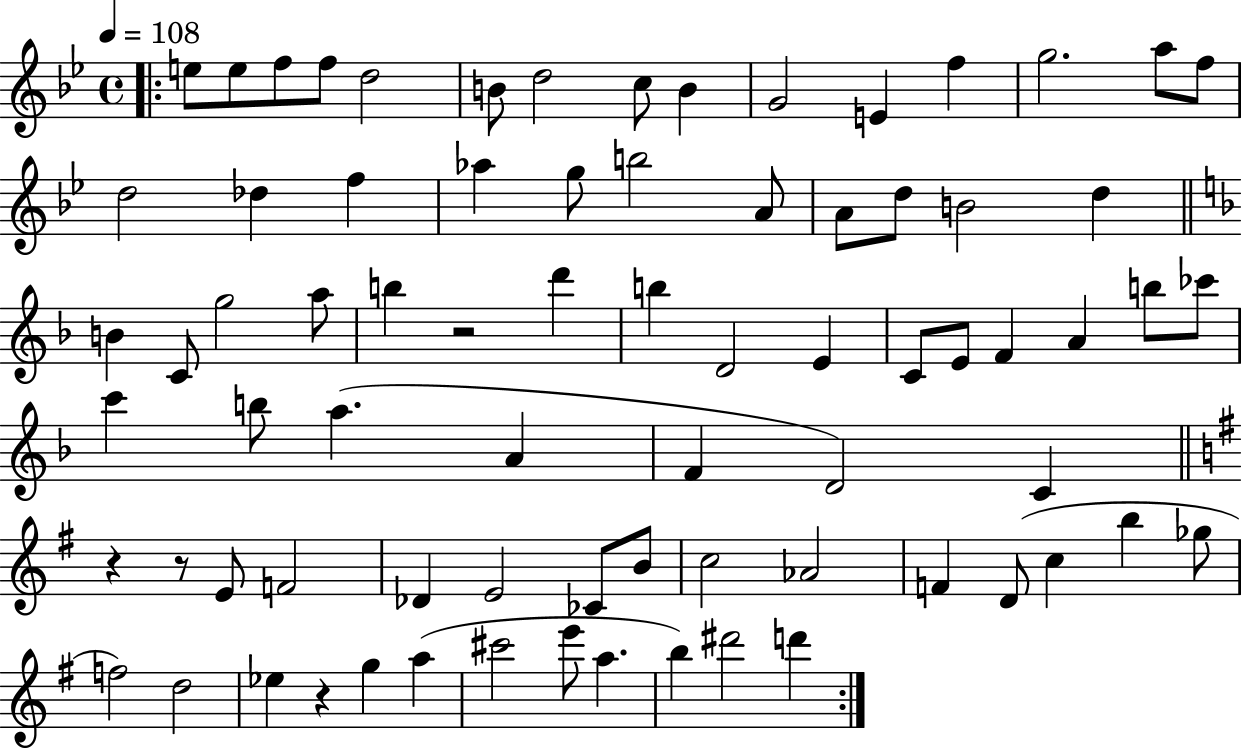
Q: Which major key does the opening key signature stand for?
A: Bb major